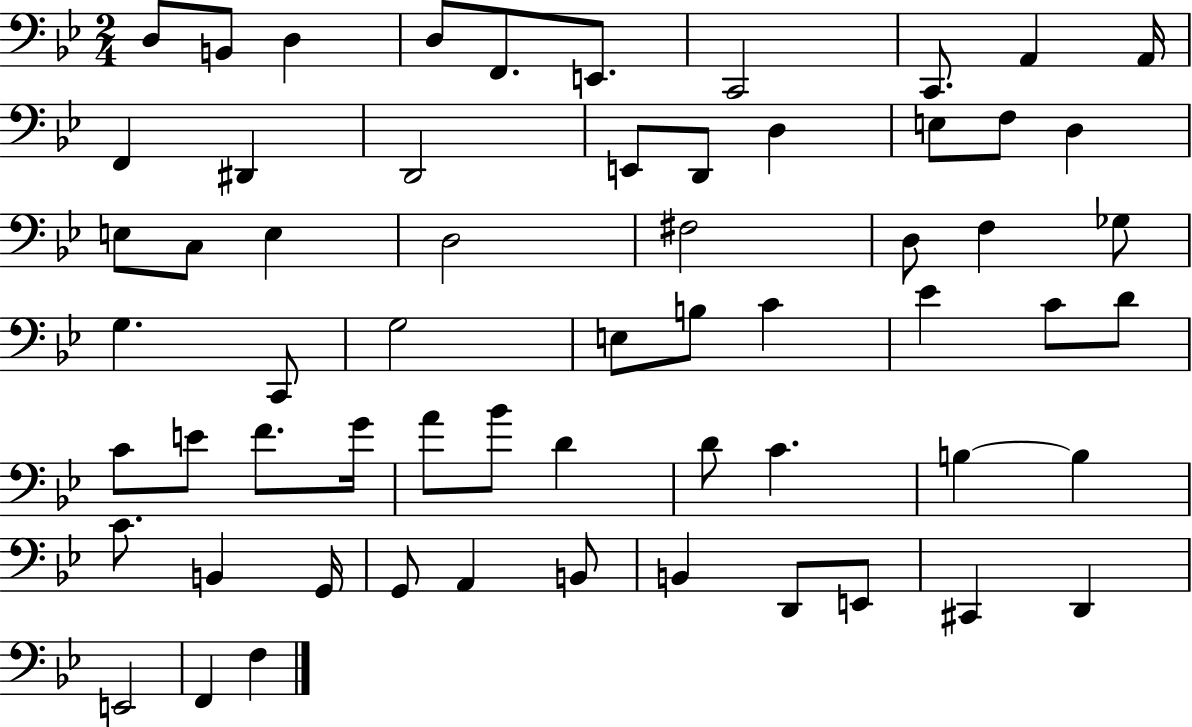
{
  \clef bass
  \numericTimeSignature
  \time 2/4
  \key bes \major
  d8 b,8 d4 | d8 f,8. e,8. | c,2 | c,8. a,4 a,16 | \break f,4 dis,4 | d,2 | e,8 d,8 d4 | e8 f8 d4 | \break e8 c8 e4 | d2 | fis2 | d8 f4 ges8 | \break g4. c,8 | g2 | e8 b8 c'4 | ees'4 c'8 d'8 | \break c'8 e'8 f'8. g'16 | a'8 bes'8 d'4 | d'8 c'4. | b4~ b4 | \break c'8. b,4 g,16 | g,8 a,4 b,8 | b,4 d,8 e,8 | cis,4 d,4 | \break e,2 | f,4 f4 | \bar "|."
}